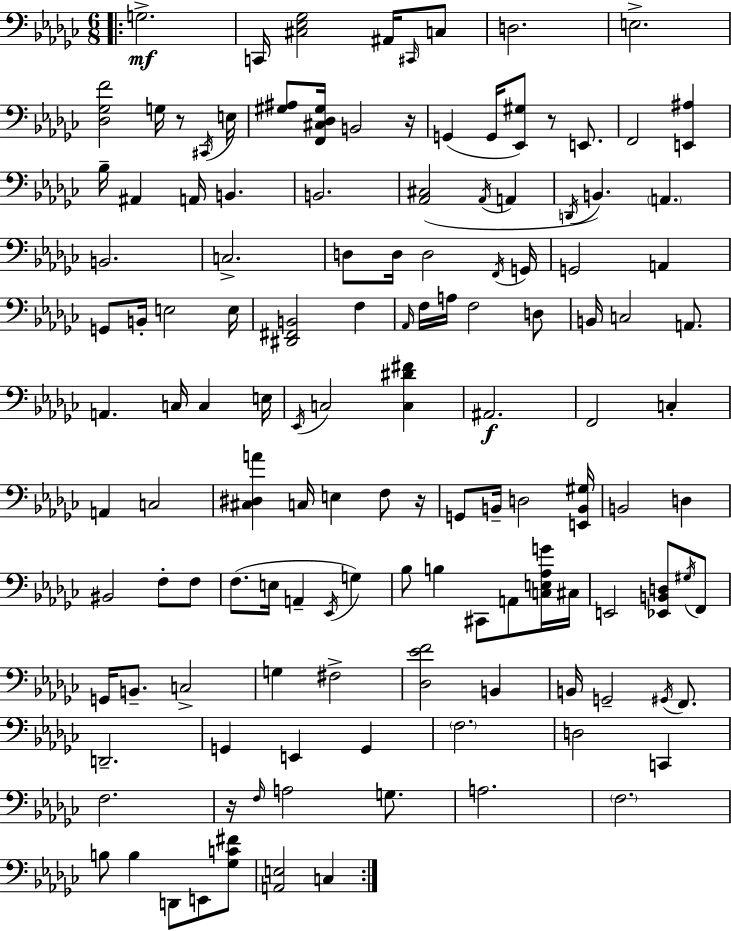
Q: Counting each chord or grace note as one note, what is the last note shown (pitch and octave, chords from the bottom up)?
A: C3